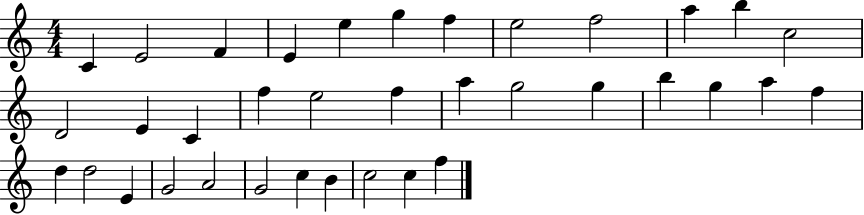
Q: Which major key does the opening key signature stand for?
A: C major